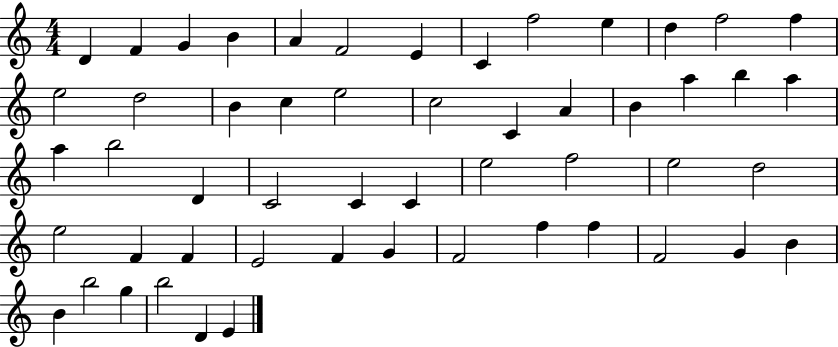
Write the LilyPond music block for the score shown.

{
  \clef treble
  \numericTimeSignature
  \time 4/4
  \key c \major
  d'4 f'4 g'4 b'4 | a'4 f'2 e'4 | c'4 f''2 e''4 | d''4 f''2 f''4 | \break e''2 d''2 | b'4 c''4 e''2 | c''2 c'4 a'4 | b'4 a''4 b''4 a''4 | \break a''4 b''2 d'4 | c'2 c'4 c'4 | e''2 f''2 | e''2 d''2 | \break e''2 f'4 f'4 | e'2 f'4 g'4 | f'2 f''4 f''4 | f'2 g'4 b'4 | \break b'4 b''2 g''4 | b''2 d'4 e'4 | \bar "|."
}